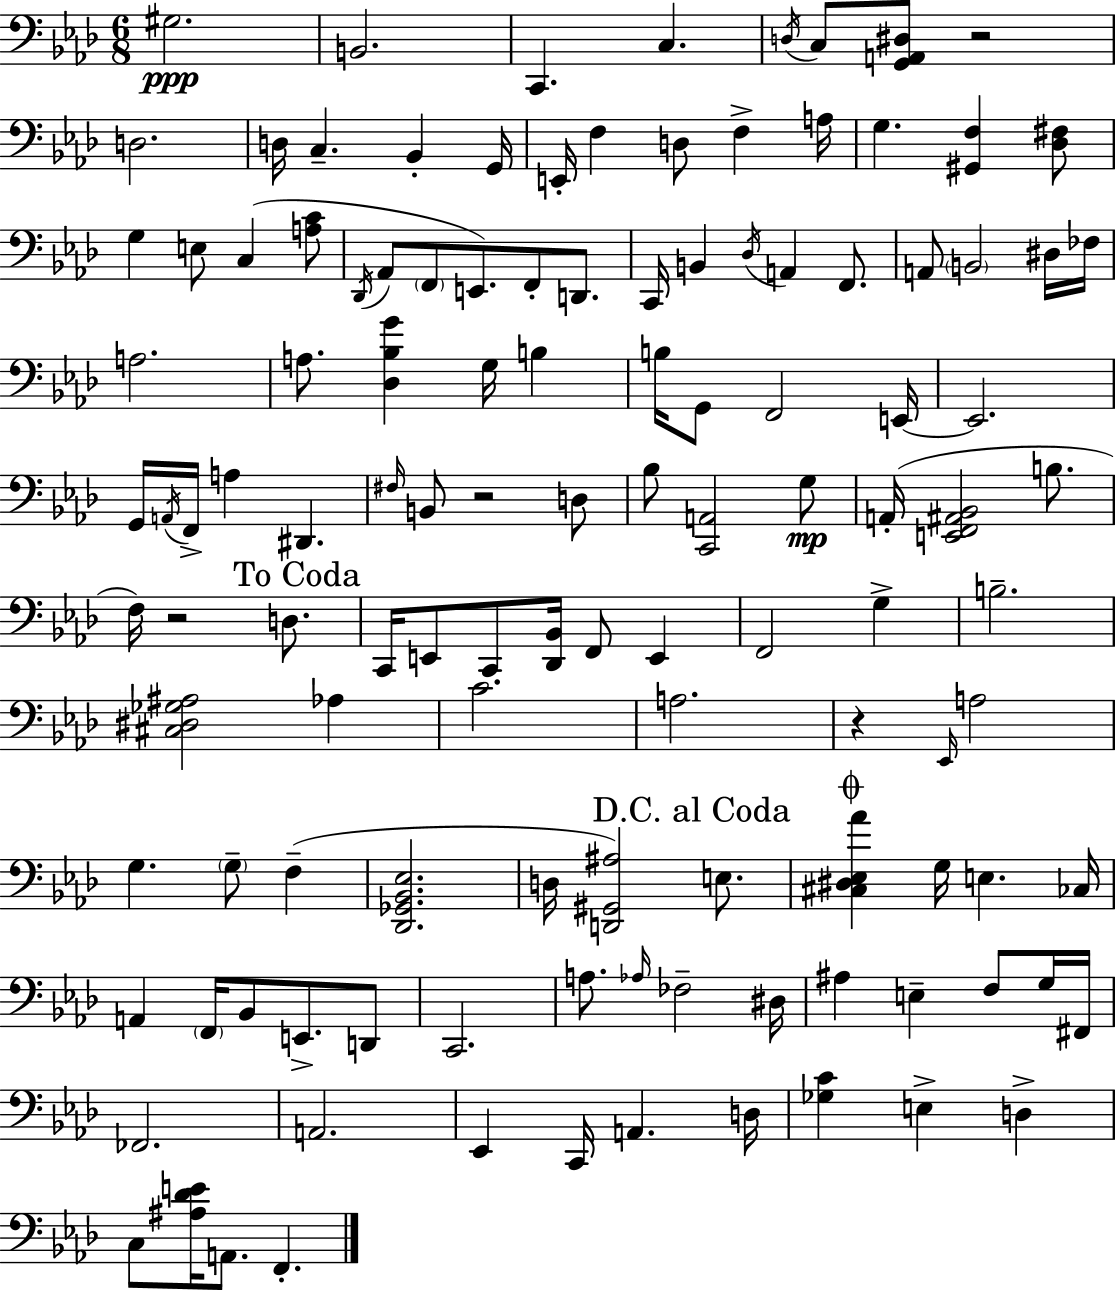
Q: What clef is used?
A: bass